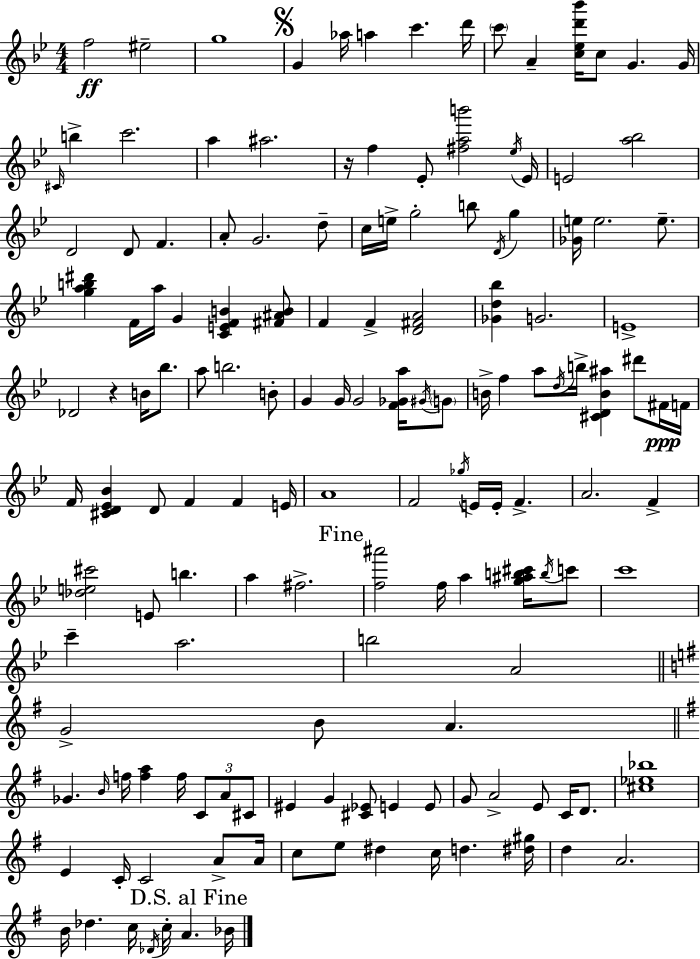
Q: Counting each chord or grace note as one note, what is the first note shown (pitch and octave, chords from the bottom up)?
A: F5